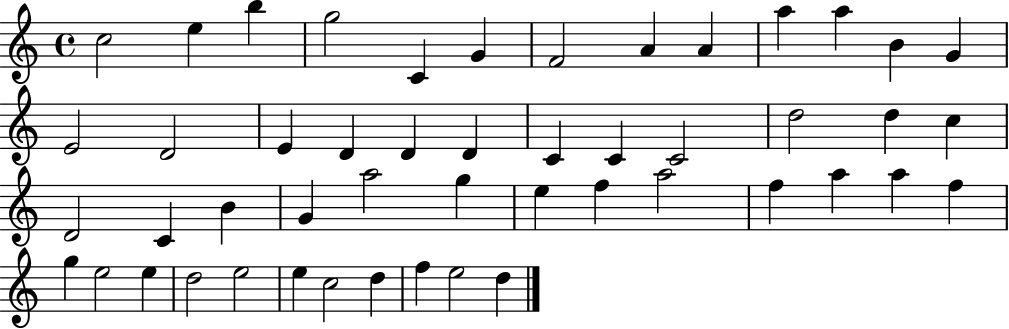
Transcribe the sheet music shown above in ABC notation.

X:1
T:
M:C
L:1/8
K:C
c4 e2 b2 | g4 C2 G2 | F4 A2 A2 | a2 a2 B2 G2 |
E4 D4 | E2 D2 D2 D2 | C2 C2 C4 | d4 d2 c2 |
D4 C2 B2 | G2 a4 g2 | e2 f2 a4 | f2 a2 a2 f2 |
g2 e4 e2 | d4 e4 | e2 c4 d2 | f2 e4 d2 |]